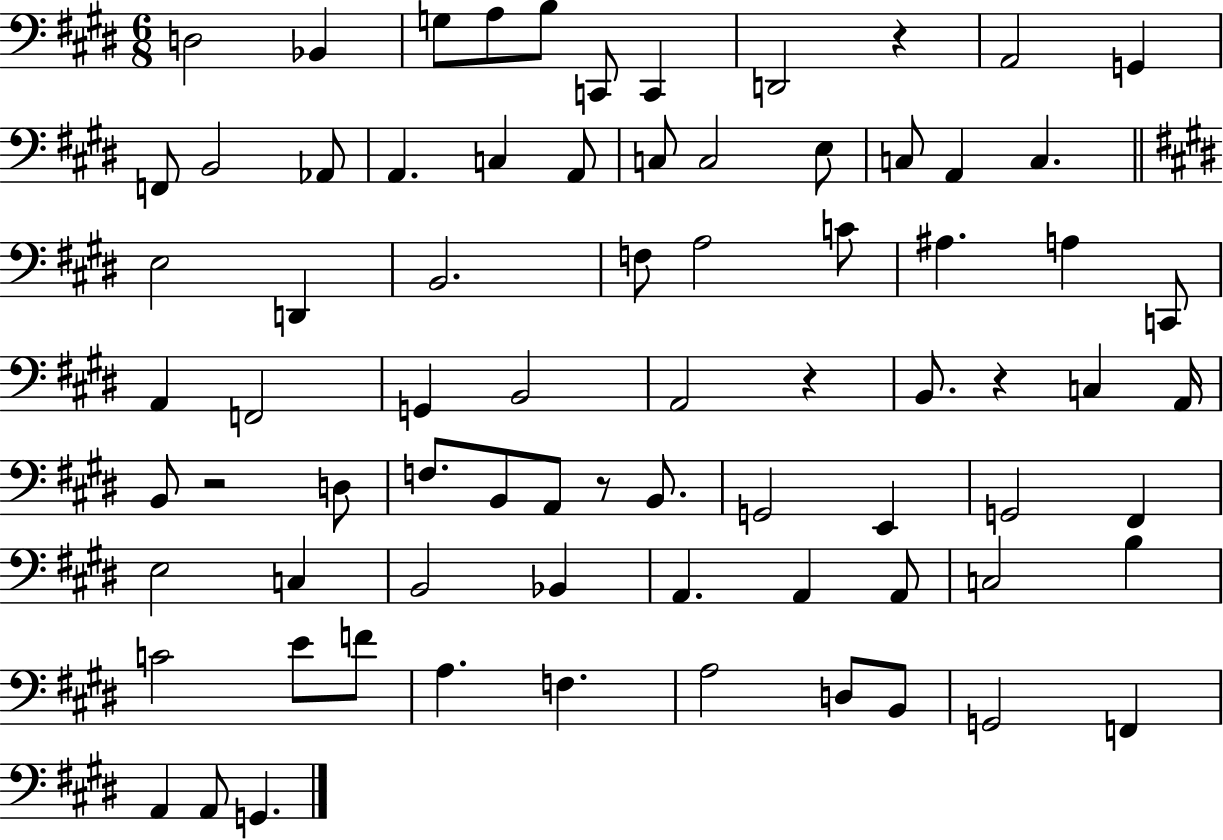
X:1
T:
M:6/8
L:1/8
K:E clef=bass
=D,4 _B,,2 | =G, A, B, =C,, =C,,2 | =D,,4 z2 | A,,4 =G,,2 |
=F,, B,,4 _A,, | A,,3 =C,2 A,, | =C, =C,4 E, | =C, A,,2 =C,3 ||
K:E clef=bass
E,4 =D,,2 | B,,6 | =F, A,4 =C | ^A,3 =A,2 =C,, |
A,,2 =F,,4 | =G,,2 B,,4 | A,,4 z2 | B,,3/2 z2 =C,2 A,,/2 |
B,, z4 =D, | =F,3/2 B,, A,, z B,,3/2 | =G,,4 E,,2 | =G,,4 F,,2 |
E,4 =C,2 | B,,4 _B,,2 | A,,3 A,,2 A,, | =C,4 B,2 |
=C4 E =F | A,3 =F,3 | A,4 =D, B,, | =G,,4 =F,,2 |
A,,2 A,, =G,,3 |]